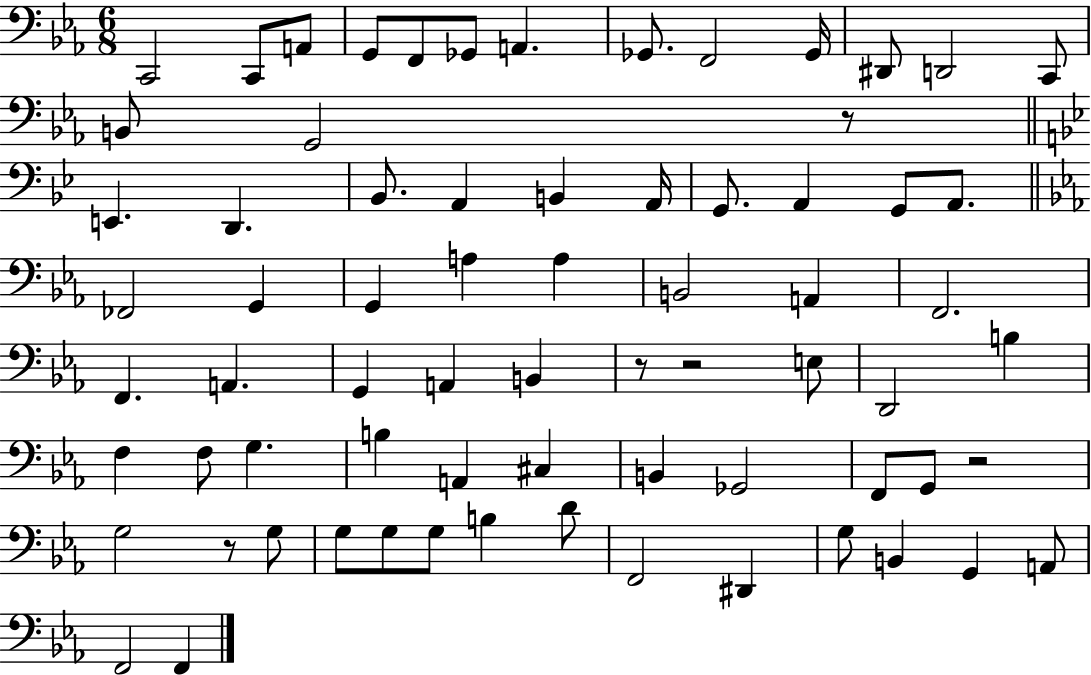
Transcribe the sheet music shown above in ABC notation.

X:1
T:
M:6/8
L:1/8
K:Eb clef=bass
C,,4 C,, =A,, | G,, F,, _G,, =A,,3 | _G,,3/2 F,,4 _G,,/2 | ^D,, =D,,4 C,, |
=B,, G,,4 z ||
K:Bb clef=bass
=E,,3 D,,3 | B,,3/2 A,,2 =B,,2 A,,/2 | G,,3/2 A,,2 G,, A,,3/2 ||
K:Cm clef=bass
_F,,4 G,,2 | G,,2 =A,2 =A,2 | =B,,4 =A,,2 | F,,6 |
F,,3 =A,,3 | G,,2 =A,,2 =B,,2 | z z4 =E, | D,,4 =B,2 |
F,2 F, G,3 | =B,2 =A,,2 ^C,2 | =B,,2 _G,,4 | F,, G,, z4 |
G,4 z G, | G, G, G, =B,2 D | F,,4 ^D,,2 | G, =B,,2 G,,2 =A,, |
F,,4 F,,2 |]